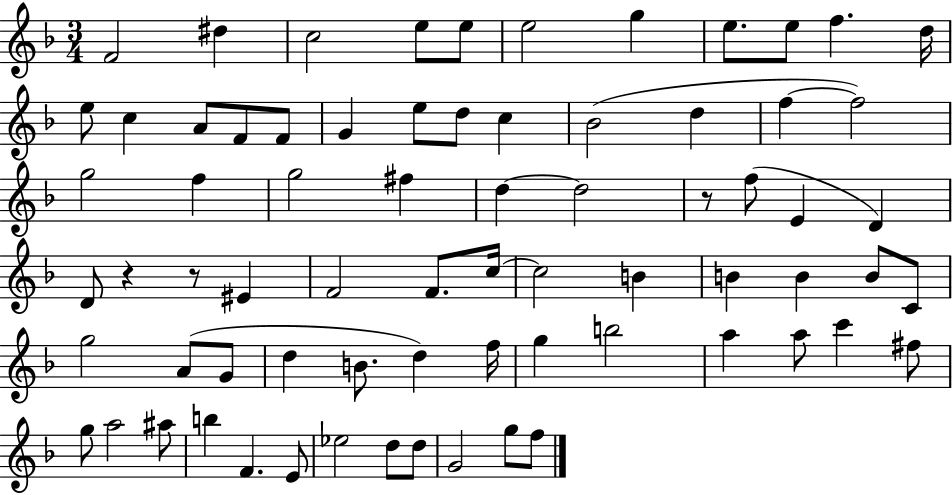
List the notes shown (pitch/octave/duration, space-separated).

F4/h D#5/q C5/h E5/e E5/e E5/h G5/q E5/e. E5/e F5/q. D5/s E5/e C5/q A4/e F4/e F4/e G4/q E5/e D5/e C5/q Bb4/h D5/q F5/q F5/h G5/h F5/q G5/h F#5/q D5/q D5/h R/e F5/e E4/q D4/q D4/e R/q R/e E#4/q F4/h F4/e. C5/s C5/h B4/q B4/q B4/q B4/e C4/e G5/h A4/e G4/e D5/q B4/e. D5/q F5/s G5/q B5/h A5/q A5/e C6/q F#5/e G5/e A5/h A#5/e B5/q F4/q. E4/e Eb5/h D5/e D5/e G4/h G5/e F5/e